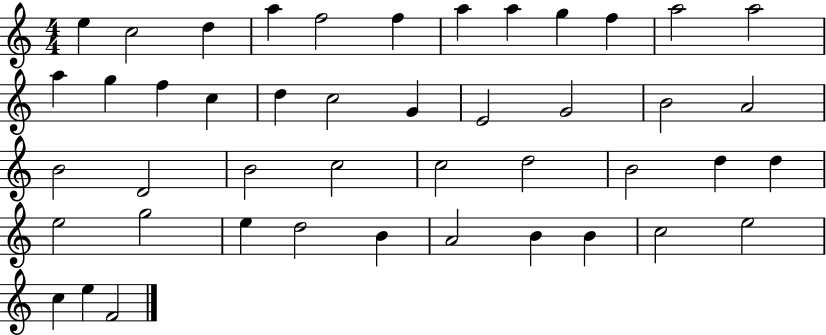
E5/q C5/h D5/q A5/q F5/h F5/q A5/q A5/q G5/q F5/q A5/h A5/h A5/q G5/q F5/q C5/q D5/q C5/h G4/q E4/h G4/h B4/h A4/h B4/h D4/h B4/h C5/h C5/h D5/h B4/h D5/q D5/q E5/h G5/h E5/q D5/h B4/q A4/h B4/q B4/q C5/h E5/h C5/q E5/q F4/h